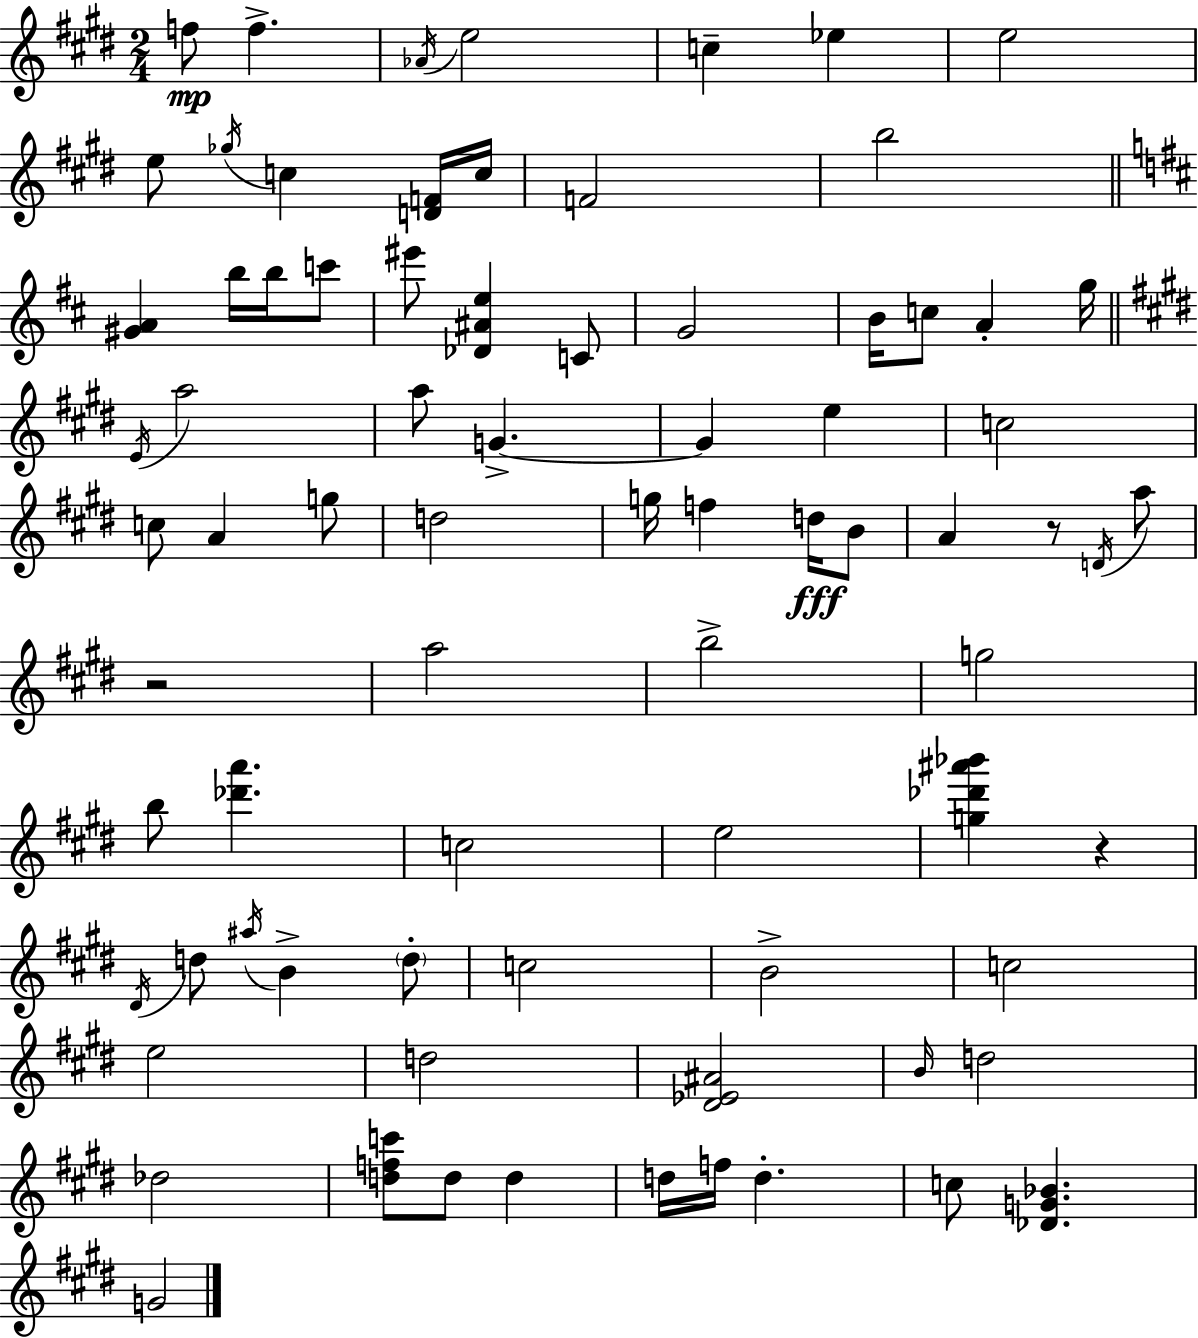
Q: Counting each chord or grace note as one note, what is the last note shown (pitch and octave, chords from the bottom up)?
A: G4